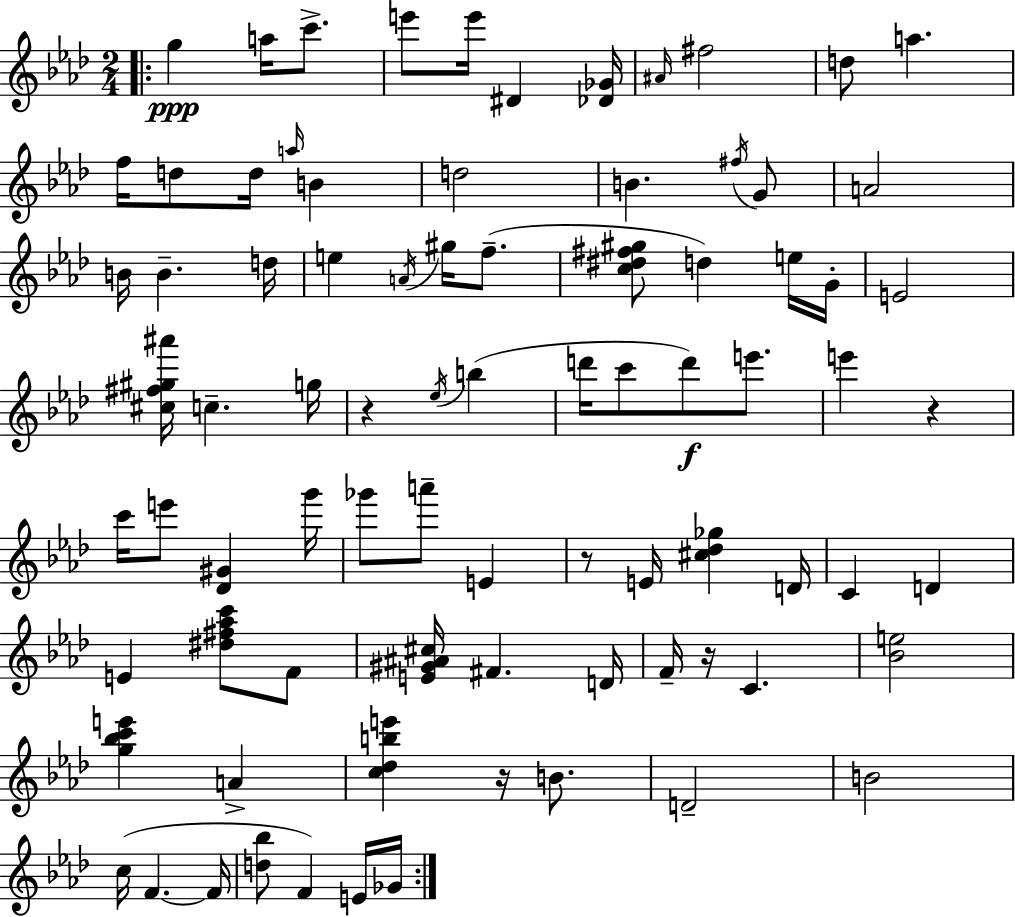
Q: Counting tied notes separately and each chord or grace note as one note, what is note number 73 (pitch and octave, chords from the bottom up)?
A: F4